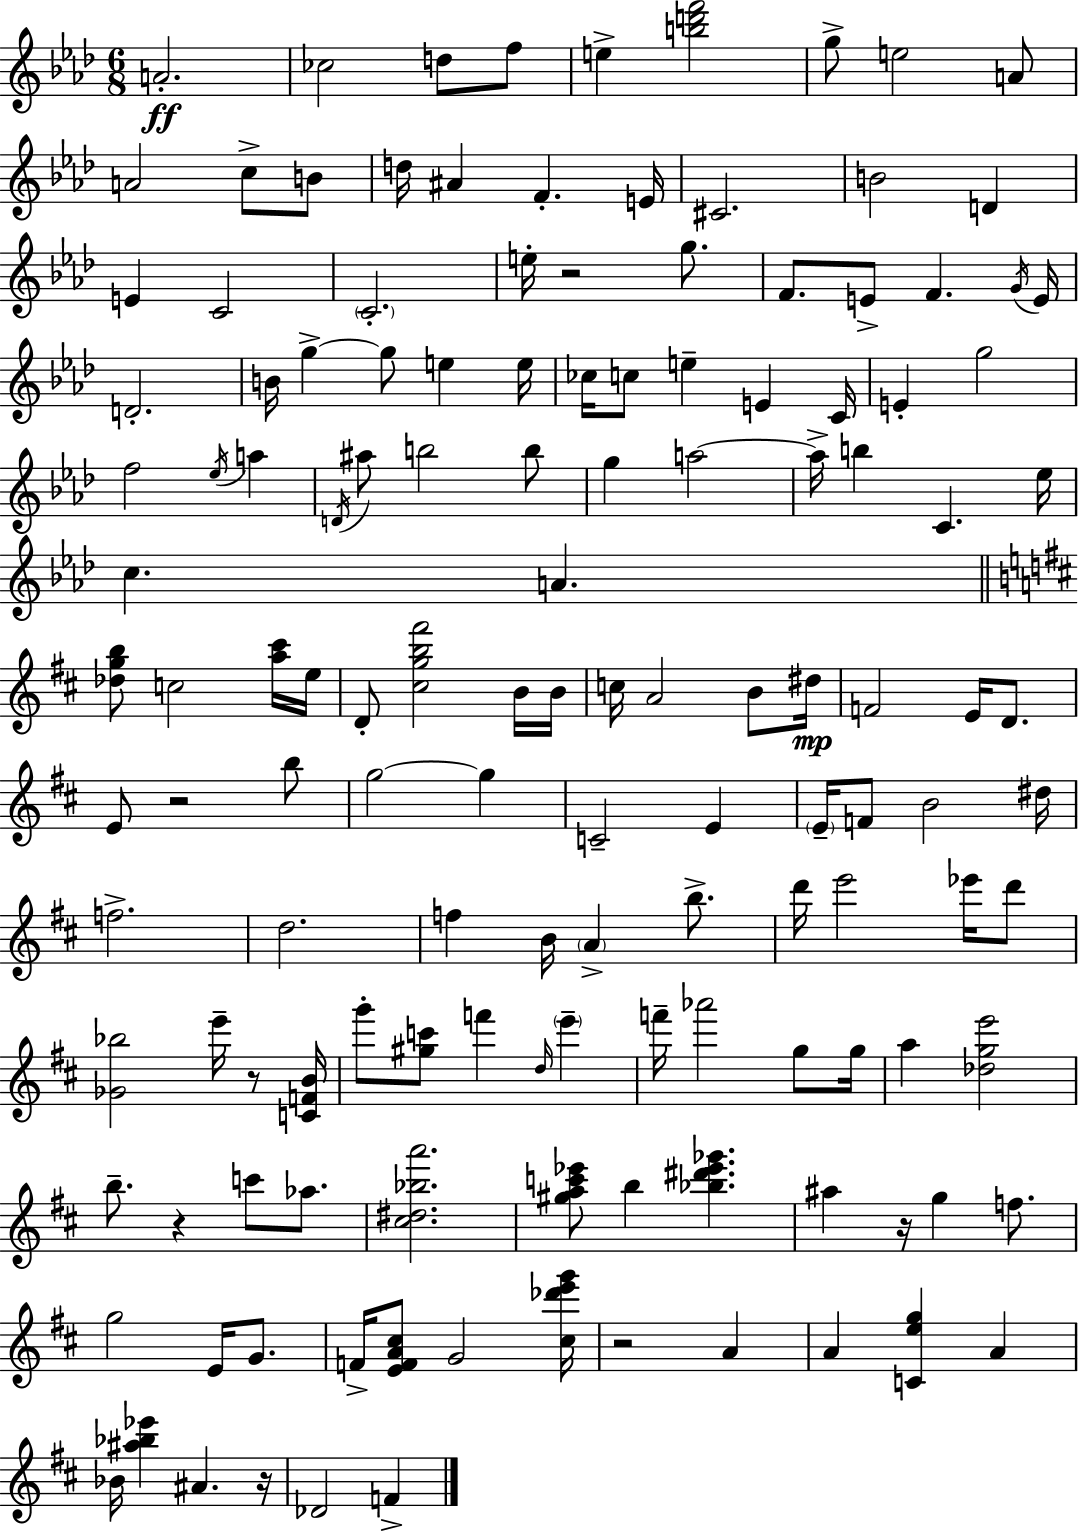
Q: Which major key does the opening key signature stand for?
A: Ab major